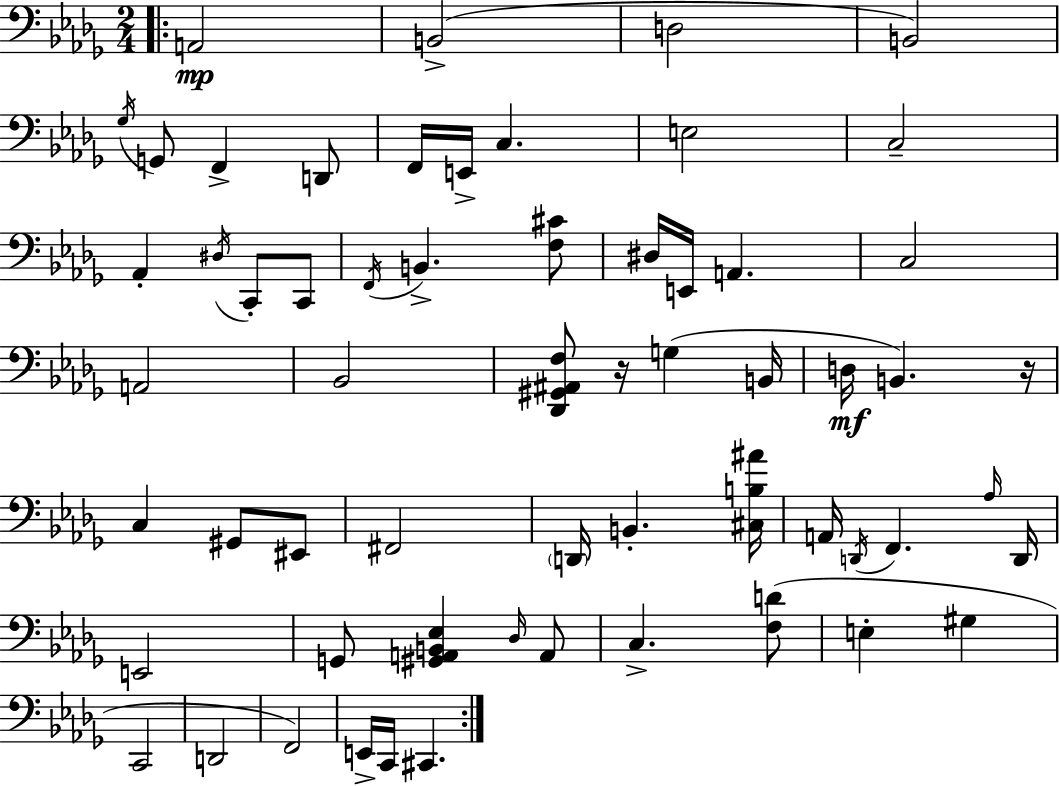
{
  \clef bass
  \numericTimeSignature
  \time 2/4
  \key bes \minor
  \repeat volta 2 { \bar ".|:" a,2\mp | b,2->( | d2 | b,2) | \break \acciaccatura { ges16 } g,8 f,4-> d,8 | f,16 e,16-> c4. | e2 | c2-- | \break aes,4-. \acciaccatura { dis16 } c,8-. c,8 | \acciaccatura { f,16 } b,4.-> <f cis'>8 | dis16 e,16 a,4. | c2 | \break a,2 | bes,2 | <des, gis, ais, f>8 r16 g4( b,16 | d16\mf b,4.) r16 | \break c4 gis,8 eis,8 | fis,2 | \parenthesize d,16 b,4.-. <cis b ais'>16 | a,16 \acciaccatura { d,16 } f,4. \grace { aes16 } d,16 | \break e,2 | g,8 <gis, a, b, ees>4 \grace { des16 } a,8 | c4.-> <f d'>8( | e4-. gis4 | \break c,2 | d,2 | f,2) | e,16-> c,16 cis,4. | \break }
}